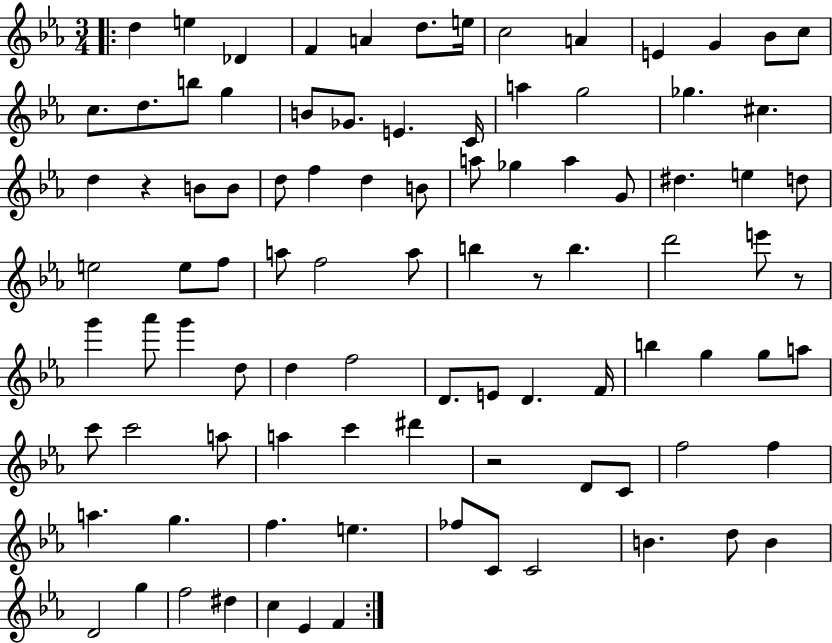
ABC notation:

X:1
T:
M:3/4
L:1/8
K:Eb
|: d2 =e2 _D2 | F2 =A2 d3/2 =e/2 | c4 =A2 | =E2 G2 B c |
c3/2 d3/2 =b g2 | =B _G3/2 =E3 C/2 | =a2 g4 | _g3 ^c3 |
d2 z2 =B =B | d f2 d2 =B | =a _g2 =a2 =G | ^d3 =e2 =d |
=e4 =e f | =a f4 =a | =b2 z =b3 | d'4 =e' z |
g'2 a' g'2 d | d2 f4 | D3/2 =E D3 F/2 | =b2 g2 g =a |
c' c'4 =a | =a2 c'2 ^d'2 | z4 D C | f4 f2 |
=a3 g3 | f3 =e3 | _f C C4 | =B3 d =B2 |
D4 g2 | f4 ^d2 | c2 E2 F2 :|